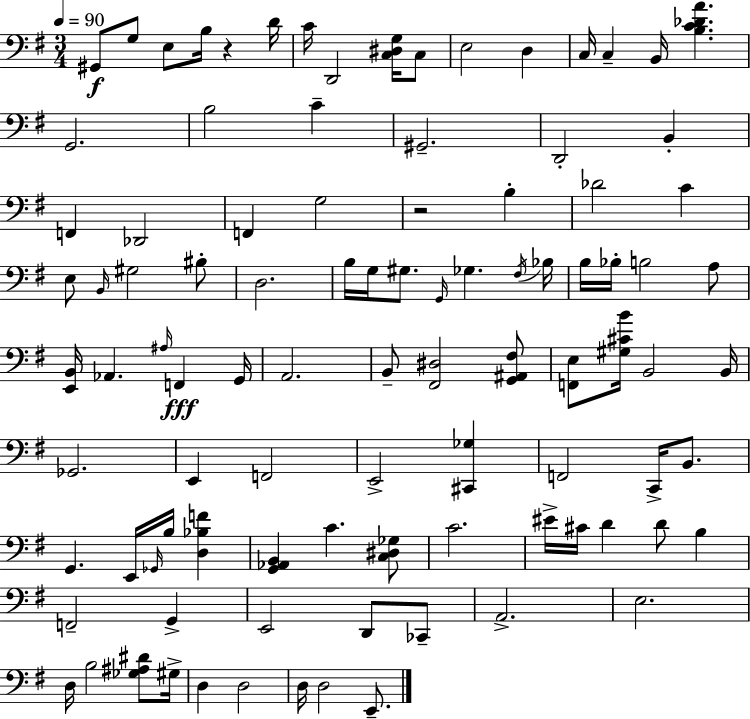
X:1
T:
M:3/4
L:1/8
Q:1/4=90
K:G clef=bass
!f!^G,, =G, E, B,/2 z2 D/2 | C/2 D,,4 [C,^D,G,]/2 C, | E,4 D,2 | C,/2 !tenuto!C,2 B,,/2 [B,C_DA]3 |
G,,6 | B,4 !tenuto!C2 | !tenuto!^G,,6 | .D,,4 .B,,2 |
=F,,2 _D,,4 | =F,,2 G,4 | z4 .B,2 | _D4 C2 |
E, {B,,/2} ^G,4 .^B, | D,6 | B,/2 G,/2 ^G,3/2 {=G,,/2} _G,3 {/F,/2} _B,/2 | B,/2 ._B,/2 =B,4 A, |
[E,,B,,]/2 _A,,3 {^A,/2} !fff!=F,,2 G,,/2 | A,,6 | !tenuto!B,, [F,,^D,]4 [G,,^A,,F,] | [=F,,E,] [^G,^CB]/2 B,,4 B,,/2 |
_G,,6 | E,,2 =F,,4 | !accent!E,,4 [^C,,_G,]2 | =F,,4 !accent!C,,/2 B,,3/2 |
G,,3 E,,/2 {_G,,/2} B,/2 [D,_B,=F]2 | [G,,_A,,B,,]2 C3 [C,^D,_G,] | C6 | !accent!^E/2 ^C/2 D2 D B,2 |
!tenuto!=F,,4 !accent!G,,2 | E,,4 D,, !tenuto!_C,, | !accent!A,,6 | E,6 |
D,/2 B,4 [_G,^A,^D] !accent!^G,/2 | D,2 D,4 | D,/2 D,4 !tenuto!E,,3/2 |]